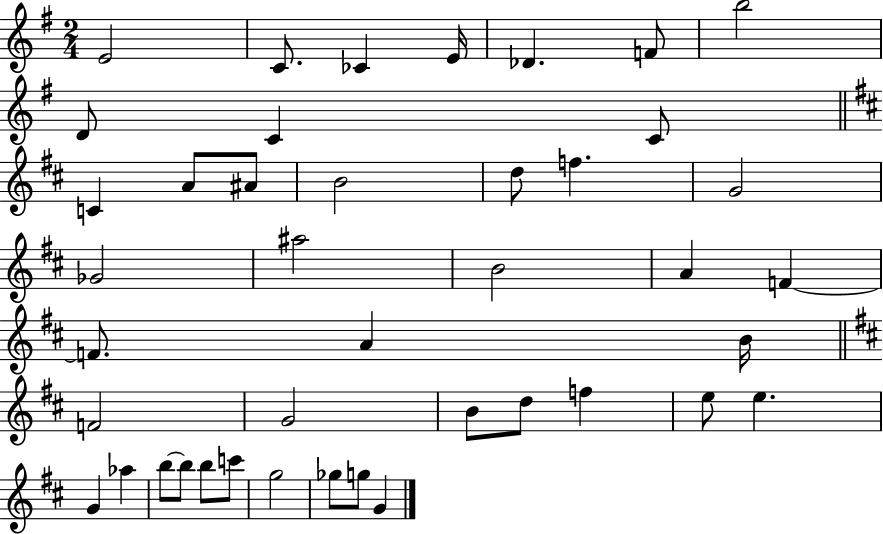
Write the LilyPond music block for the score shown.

{
  \clef treble
  \numericTimeSignature
  \time 2/4
  \key g \major
  e'2 | c'8. ces'4 e'16 | des'4. f'8 | b''2 | \break d'8 c'4 c'8 | \bar "||" \break \key b \minor c'4 a'8 ais'8 | b'2 | d''8 f''4. | g'2 | \break ges'2 | ais''2 | b'2 | a'4 f'4~ | \break f'8. a'4 b'16 | \bar "||" \break \key d \major f'2 | g'2 | b'8 d''8 f''4 | e''8 e''4. | \break g'4 aes''4 | b''8~ b''8 b''8 c'''8 | g''2 | ges''8 g''8 g'4 | \break \bar "|."
}